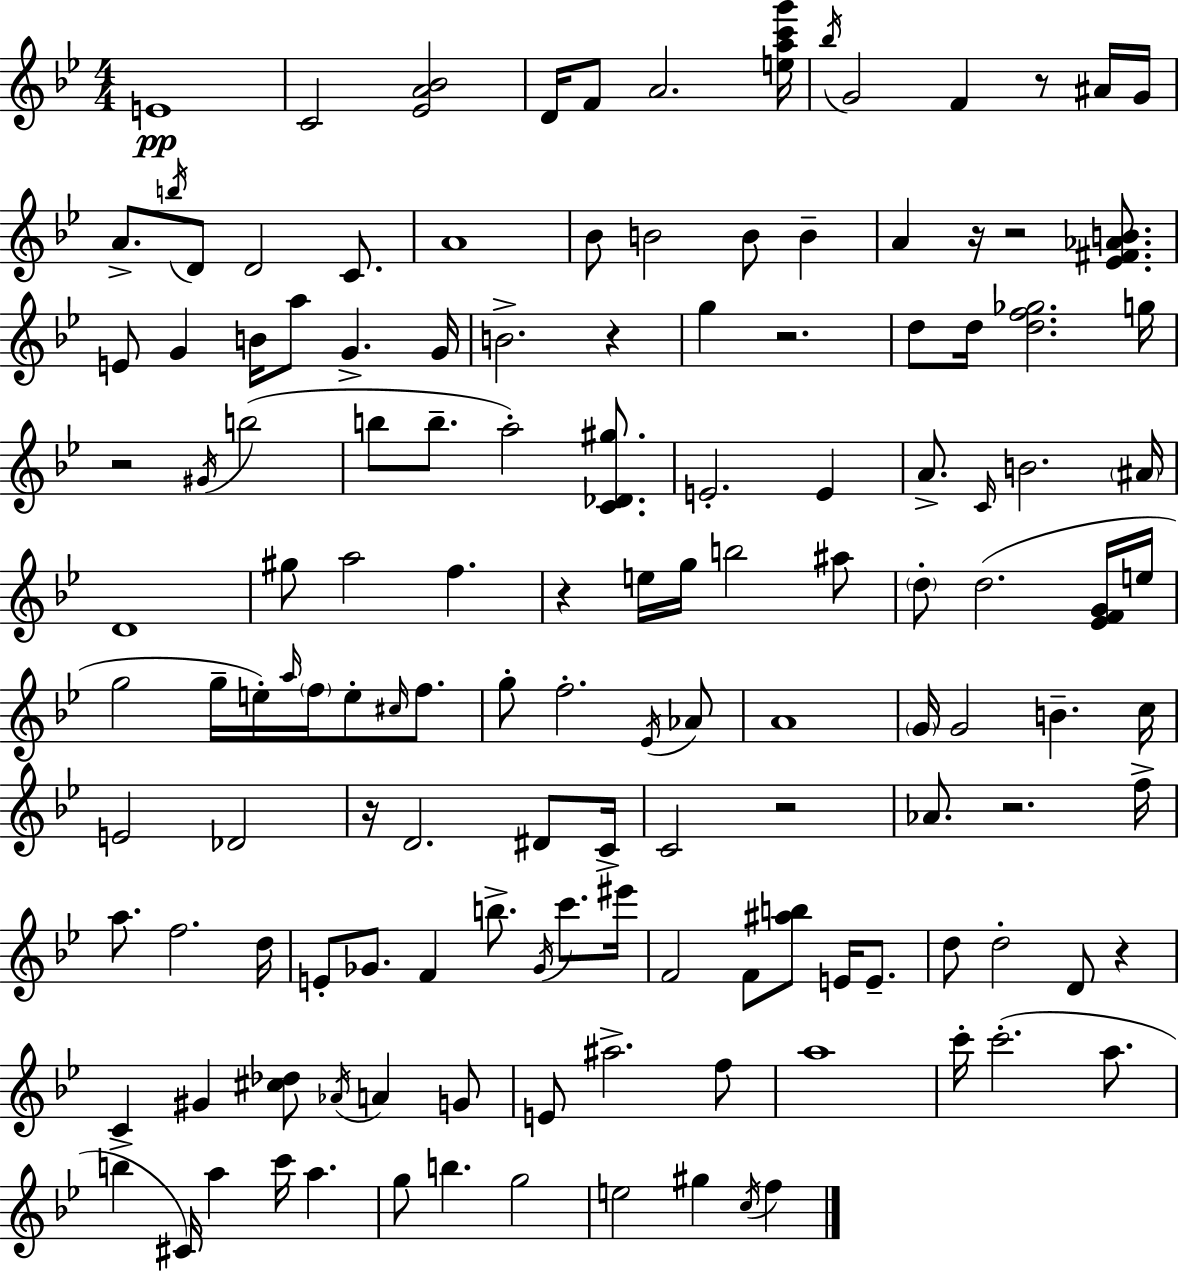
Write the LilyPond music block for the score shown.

{
  \clef treble
  \numericTimeSignature
  \time 4/4
  \key bes \major
  e'1\pp | c'2 <ees' a' bes'>2 | d'16 f'8 a'2. <e'' a'' c''' g'''>16 | \acciaccatura { bes''16 } g'2 f'4 r8 ais'16 g'16 | \break a'8.-> \acciaccatura { b''16 } d'8 d'2 c'8. | a'1 | bes'8 b'2 b'8 b'4-- | a'4 r16 r2 <ees' fis' aes' b'>8. | \break e'8 g'4 b'16 a''8 g'4.-> g'16 | b'2.-> r4 | g''4 r2. | d''8 d''16 <d'' f'' ges''>2. g''16 | \break r2 \acciaccatura { gis'16 }( b''2 | b''8 b''8.-- a''2-.) <c' des' gis''>8. | e'2.-. e'4 | a'8.-> \grace { c'16 } b'2. \parenthesize ais'16 | \break d'1 | gis''8 a''2 f''4. | r4 e''16 g''16 b''2 ais''8 | \parenthesize d''8-. d''2.( <ees' f' g'>16 e''16 | \break g''2 g''16-- e''16-.) \grace { a''16 } \parenthesize f''16 e''8-. \grace { cis''16 } f''8. | g''8-. f''2.-. \acciaccatura { ees'16 } aes'8 | a'1 | \parenthesize g'16 g'2 b'4.-- c''16 | \break e'2 des'2 | r16 d'2. dis'8 c'16-> | c'2 r2 | aes'8. r2. f''16-> | \break a''8. f''2. d''16 | e'8-. ges'8. f'4 b''8.-> \acciaccatura { ges'16 } c'''8. eis'''16 | f'2 f'8 <ais'' b''>8 e'16 e'8.-- | d''8 d''2-. d'8 r4 | \break c'4 gis'4 <cis'' des''>8 \acciaccatura { aes'16 } a'4 g'8 | e'8 ais''2.-> f''8 | a''1 | c'''16-. c'''2.-.( a''8. | \break b''4-> cis'16) a''4 c'''16 a''4. | g''8 b''4. g''2 | e''2 gis''4 \acciaccatura { c''16 } f''4 | \bar "|."
}